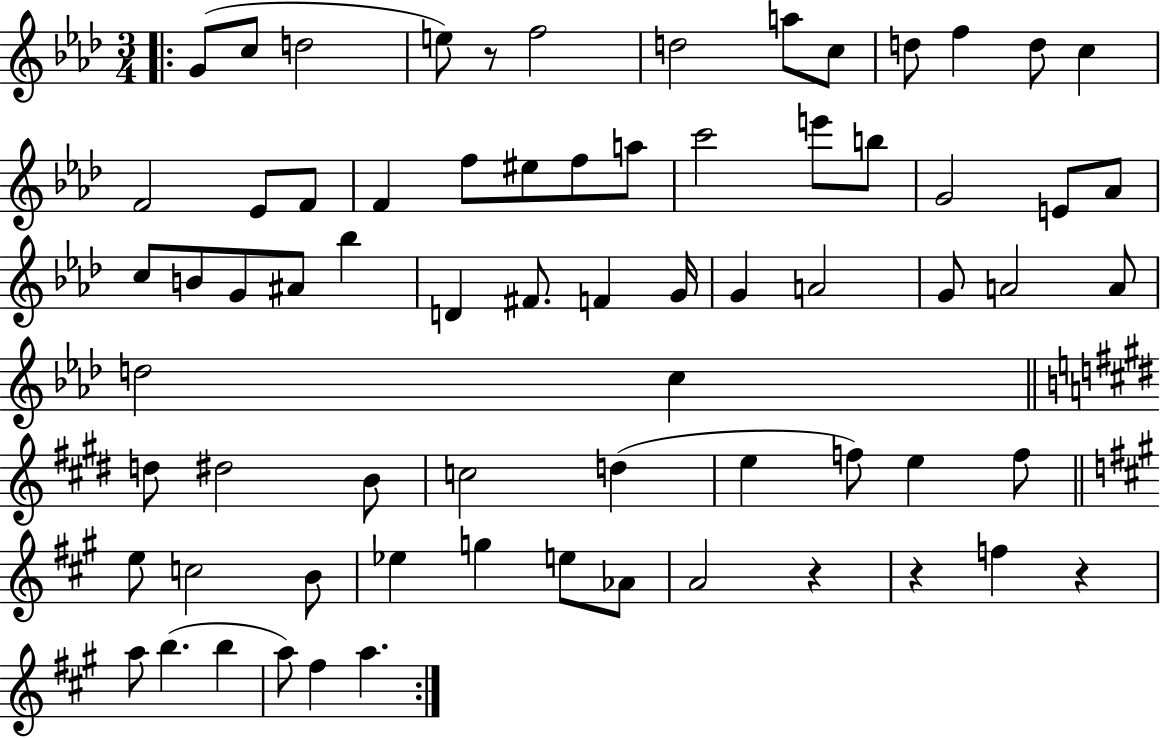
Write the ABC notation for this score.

X:1
T:
M:3/4
L:1/8
K:Ab
|: (G c =d4 | =e) z f4 | =d4 =a c | =d f2 =d c2 |
F4 E F | F2 f ^e f =a | c'4 =e' =b | G4 =E A |
c =B G ^A _b2 | =D2 ^F3/2 =F2 G/2 | G2 =A4 | G =A4 =A |
=d4 c2 ||
K:E
=d ^d4 B | =c4 (=d2 | e2 =f) e2 =f ||
K:A
e =c4 B | _e2 =g2 =e _A | A4 z2 | z2 =f2 z2 |
a (b3 b2 | a) f2 a3 :|